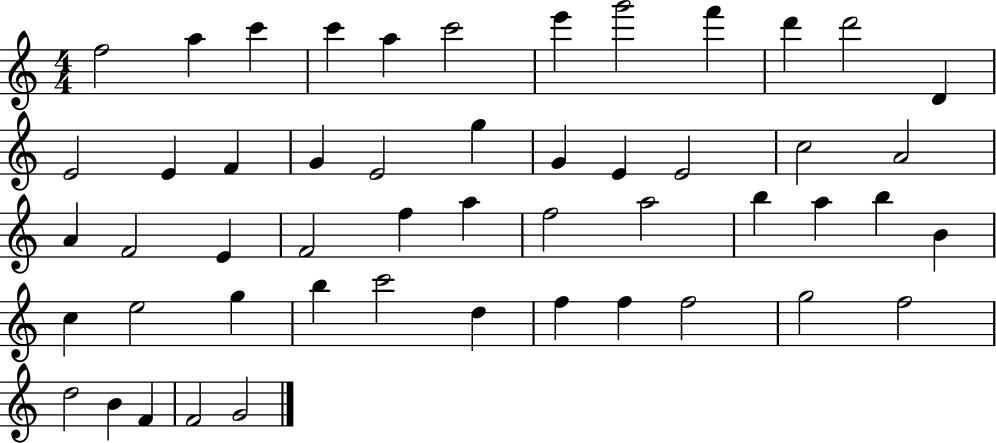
F5/h A5/q C6/q C6/q A5/q C6/h E6/q G6/h F6/q D6/q D6/h D4/q E4/h E4/q F4/q G4/q E4/h G5/q G4/q E4/q E4/h C5/h A4/h A4/q F4/h E4/q F4/h F5/q A5/q F5/h A5/h B5/q A5/q B5/q B4/q C5/q E5/h G5/q B5/q C6/h D5/q F5/q F5/q F5/h G5/h F5/h D5/h B4/q F4/q F4/h G4/h